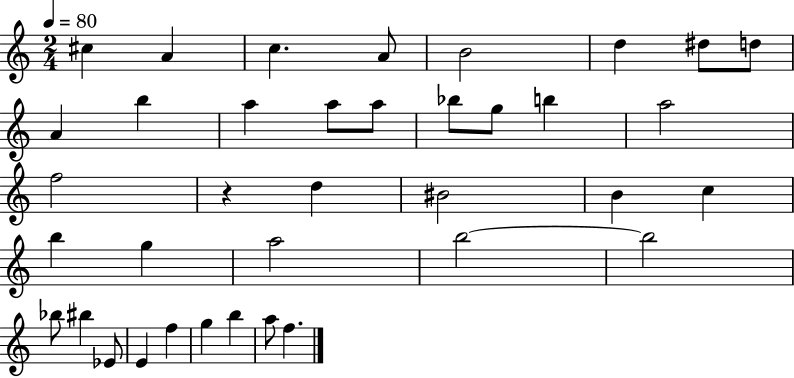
{
  \clef treble
  \numericTimeSignature
  \time 2/4
  \key c \major
  \tempo 4 = 80
  cis''4 a'4 | c''4. a'8 | b'2 | d''4 dis''8 d''8 | \break a'4 b''4 | a''4 a''8 a''8 | bes''8 g''8 b''4 | a''2 | \break f''2 | r4 d''4 | bis'2 | b'4 c''4 | \break b''4 g''4 | a''2 | b''2~ | b''2 | \break bes''8 bis''4 ees'8 | e'4 f''4 | g''4 b''4 | a''8 f''4. | \break \bar "|."
}